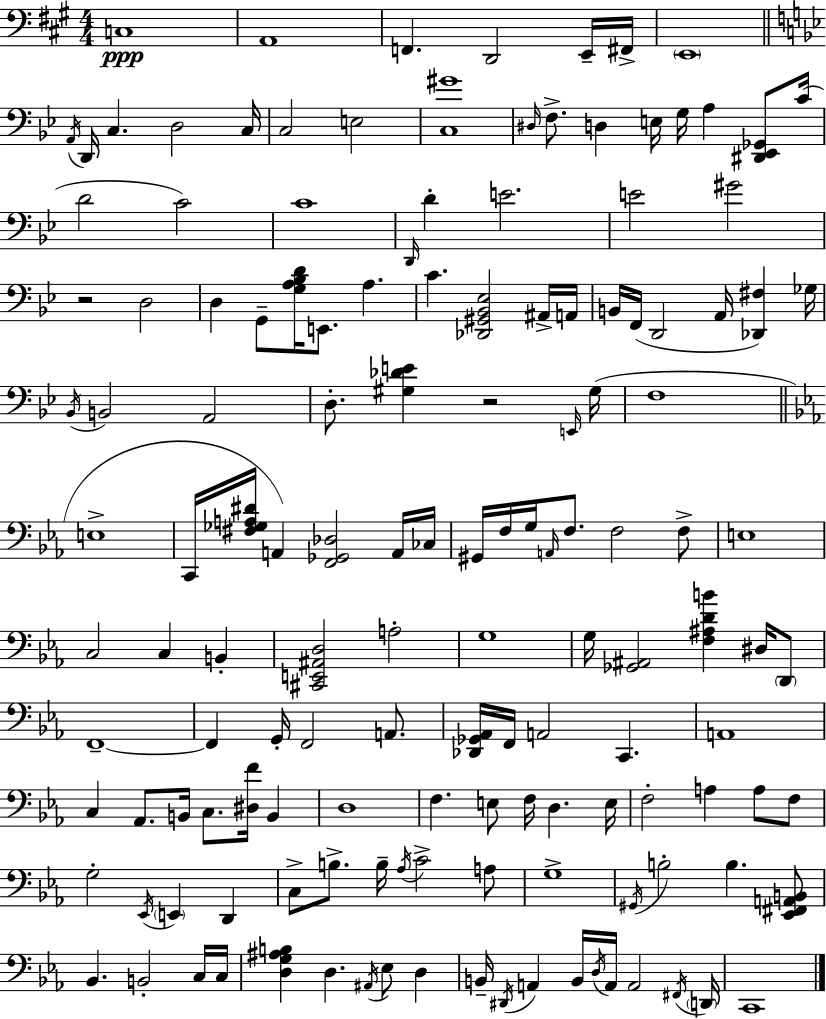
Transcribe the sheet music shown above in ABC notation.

X:1
T:
M:4/4
L:1/8
K:A clef=bass
!ppp!=C,8 | A,,8 | =F,,3 D,,4 !tenuto!E,,/2 !accent!^F,,/2 | E,,8 ||
K:Gm clef=bass
{/A,,/2} D,,/2 C,3 D,4 C,/2 | C,4 =E,4 | [C,^G]8 | {^D,/2} !accent!F,3/2 =D,2 =E,/2 G,/2 A,2 [^D,,_E,,_G,,] (C/2 |
D4 C4) | C8 | {D,,/2} .D2 =E6 | =E4 ^G4 |
z4 D,4 | D,2 !tenuto!G,, [G,A,B,D]/2 =E,,3/2 A,3 | C3 [_D,,^G,,B,,E,]4 !accent!^A,,/2 =A,,/2 | =B,,/2 (F,,/2 D,,4 A,,/2 [_D,,^F,]2) _G,/2 |
{/B,,/2} =B,,4 A,,4 | .D,3/2 [^G,_D=E]2 z4 {=E,,/2} (^G,/2 | F,8 ||
K:Cm clef=bass
!accent!=E,8 | C,,/2 [^F,_G,=A,^D]/2 =A,,2) [=F,,_G,,_D,]4 =A,,/2 _C,/2 | ^G,,/2 F,/2 =G,/2 {=A,,/2} F,3/2 F,4 !accent!F, | =E,8 |
C,4 C,2 .=B,,2 | [^C,,=E,,^A,,D,]4 .=A,4 | G,8 | G,/2 [_G,,^A,,]4 [F,^A,D=B]2 ^D,/2 =D,, |
!tenuto!F,,8- | F,,2 .G,,/2 F,,4 =A,,3/2 | [_D,,_G,,A,,]/2 F,,/2 =A,,4 C,,3 | =A,,8 |
C,2 A,,3/2 =B,,/2 C,3/2 [^D,F]/2 =B,,2 | D,8 | F,3 =E, F,/2 D,3 =E,/2 | .F,4 =A,2 =A, F, |
.G,4 {/E,,/2} =E,,2 D,,2 | !accent!C, !accent!=B,3/2 !tenuto!=B,/2 {/A,/2} !accent!C4 =A, | !accent!G,8 | {/^G,,/2} .=B,4 =B,3 [E,,^F,,=A,,=B,,] |
B,,3 .=B,,4 C,/2 C,/2 | [D,G,^A,=B,]2 D,3 {/^A,,/2} E, D,2 | !tenuto!=B,,/2 {/^D,,/2} =A,,2 =B,,/2 {/=D,/2} =A,,/2 =A,,4 {/^F,,/2} =D,,/2 | C,,8 |]